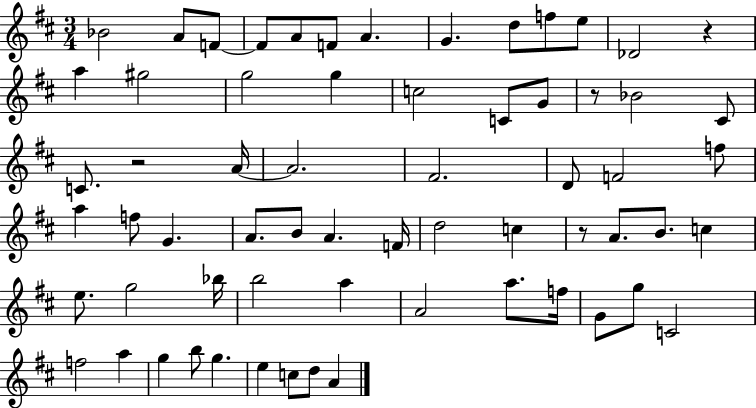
X:1
T:
M:3/4
L:1/8
K:D
_B4 A =F- | =F A =F A3 | G3 d =f e | _D4 z2 |
a2 ^g4 | g4 g2 | =c4 =C G | z _B4 C |
=C3/2 z4 A/2- | A6 | F6 | D =F4 =f |
a2 =f G3 | A3/2 B A3 =F/2 | d4 =c2 | z A3/2 B3/2 =c2 |
e3/2 g4 _b/2 | b4 a2 | A4 a3/2 =f/2 | G g =C4 |
=f4 a2 | g2 b g3 | e2 =c d A2 |]